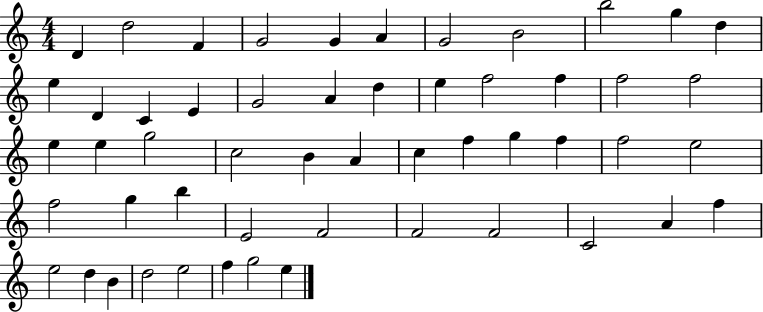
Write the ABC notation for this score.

X:1
T:
M:4/4
L:1/8
K:C
D2 d4 F2 | G4 G2 A2 | G4 B4 | b4 g2 d2 |
e2 D2 C2 E2 | G4 A2 d2 | e2 f4 f2 | f4 f4 |
e2 e2 g4 | c4 B2 A2 | c2 f2 g2 f2 | f4 e4 |
f4 g2 b2 | E4 F4 | F4 F4 | C4 A2 f2 |
e4 d2 B2 | d4 e4 | f2 g4 e2 |]